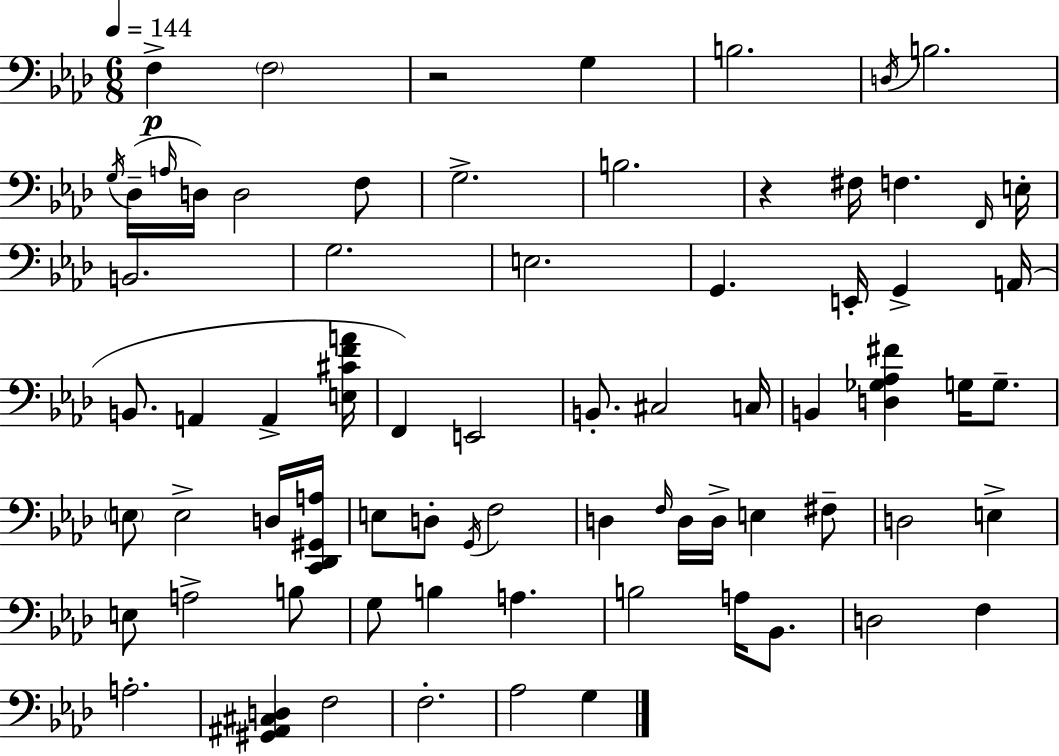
{
  \clef bass
  \numericTimeSignature
  \time 6/8
  \key aes \major
  \tempo 4 = 144
  f4->\p \parenthesize f2 | r2 g4 | b2. | \acciaccatura { d16 } b2. | \break \acciaccatura { g16 }( des16-- \grace { a16 } d16) d2 f8 | g2.-> | b2. | r4 fis16 f4. \grace { f,16 } e16-. | \break b,2. | g2. | e2. | g,4. e,16-. g,4-> a,16( | \break b,8. a,4 a,4-> <e cis' f' a'>16 | f,4) e,2 | b,8.-. cis2 c16 | b,4 <d ges aes fis'>4 g16 g8.-- | \break \parenthesize e8 e2-> d16 <c, des, gis, a>16 | e8 d8-. \acciaccatura { g,16 } f2 | d4 \grace { f16 } d16 d16-> e4 fis8-- | d2 e4-> | \break e8 a2-> b8 | g8 b4 a4. | b2 a16 bes,8. | d2 f4 | \break a2.-. | <gis, ais, cis d>4 f2 | f2.-. | aes2 g4 | \break \bar "|."
}